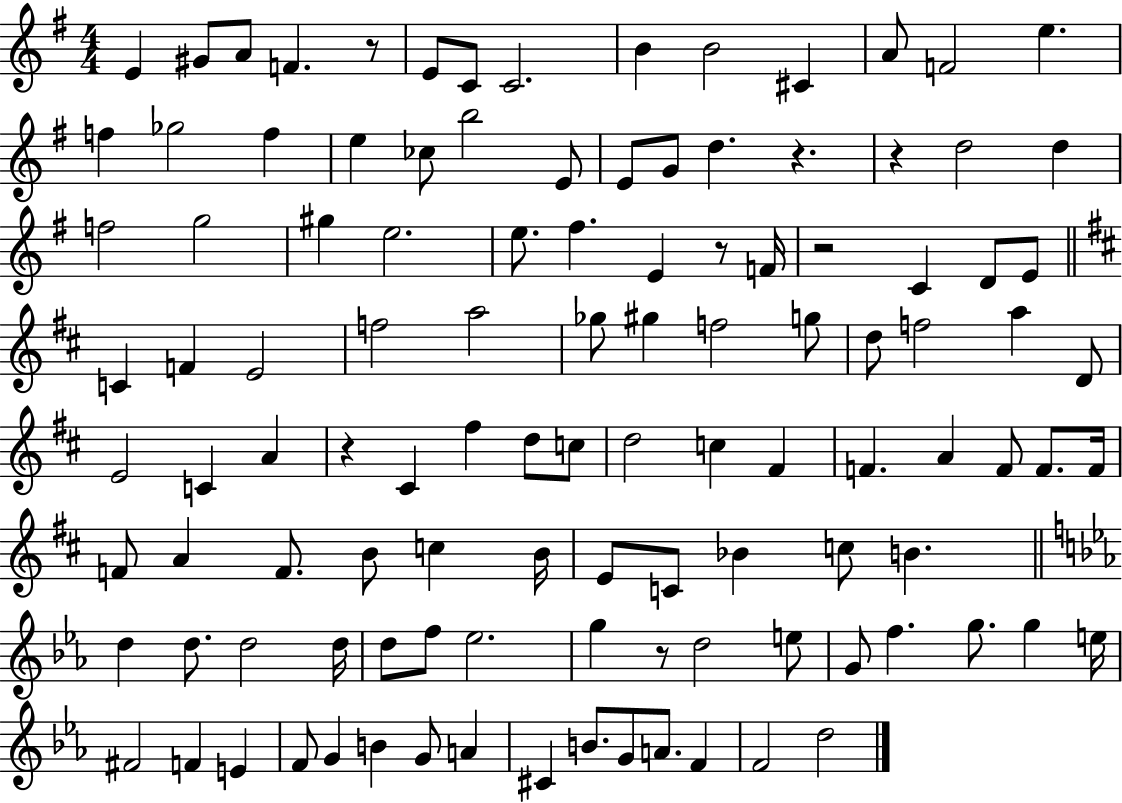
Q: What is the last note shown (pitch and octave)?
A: D5